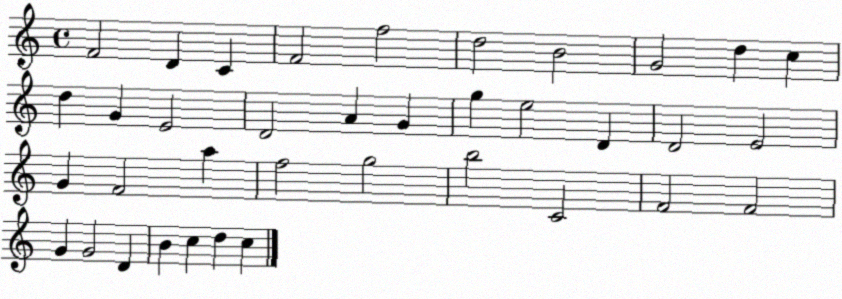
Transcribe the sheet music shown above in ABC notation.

X:1
T:
M:C
L:1/8
K:C
F4 D2 C2 | F4 f4 | d4 B4 | G4 d2 c2 |
d2 G2 E4 | D4 A2 G2 | g2 e4 D2 | D4 E4 |
G2 F4 a2 | f4 g4 | b4 C4 | F4 F4 |
G2 G4 D2 | B2 c2 d2 c2 |]